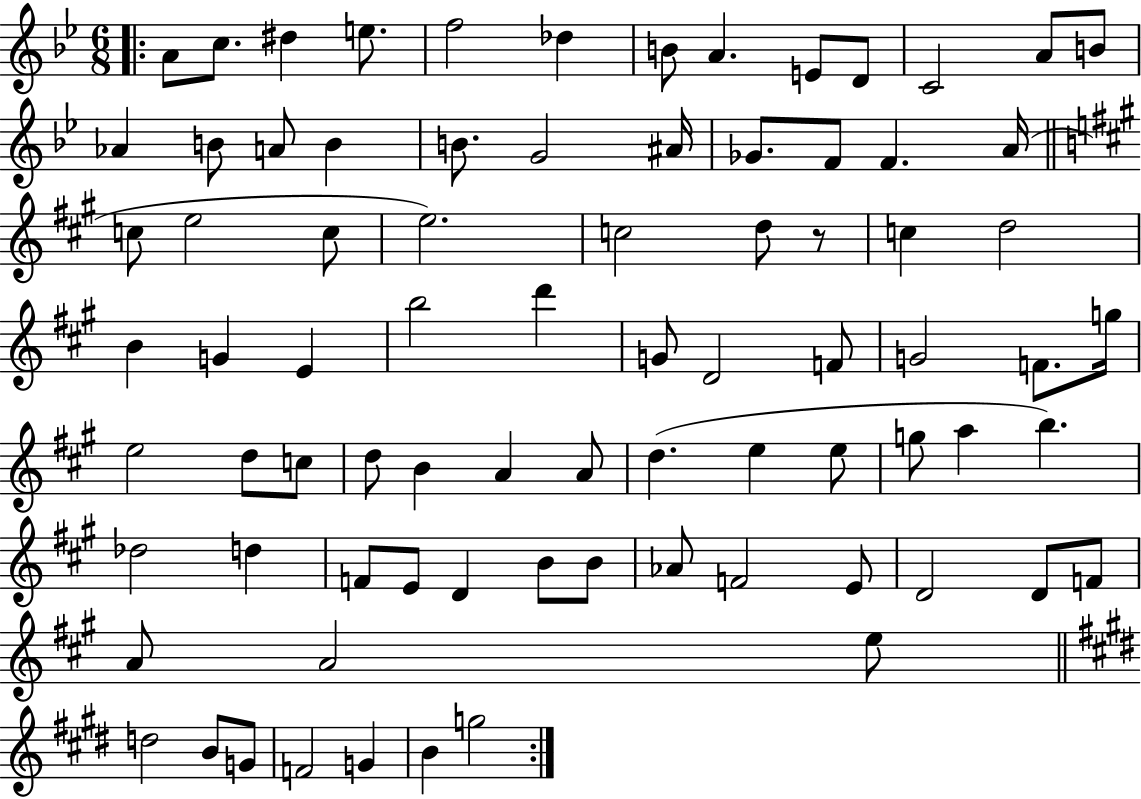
A4/e C5/e. D#5/q E5/e. F5/h Db5/q B4/e A4/q. E4/e D4/e C4/h A4/e B4/e Ab4/q B4/e A4/e B4/q B4/e. G4/h A#4/s Gb4/e. F4/e F4/q. A4/s C5/e E5/h C5/e E5/h. C5/h D5/e R/e C5/q D5/h B4/q G4/q E4/q B5/h D6/q G4/e D4/h F4/e G4/h F4/e. G5/s E5/h D5/e C5/e D5/e B4/q A4/q A4/e D5/q. E5/q E5/e G5/e A5/q B5/q. Db5/h D5/q F4/e E4/e D4/q B4/e B4/e Ab4/e F4/h E4/e D4/h D4/e F4/e A4/e A4/h E5/e D5/h B4/e G4/e F4/h G4/q B4/q G5/h